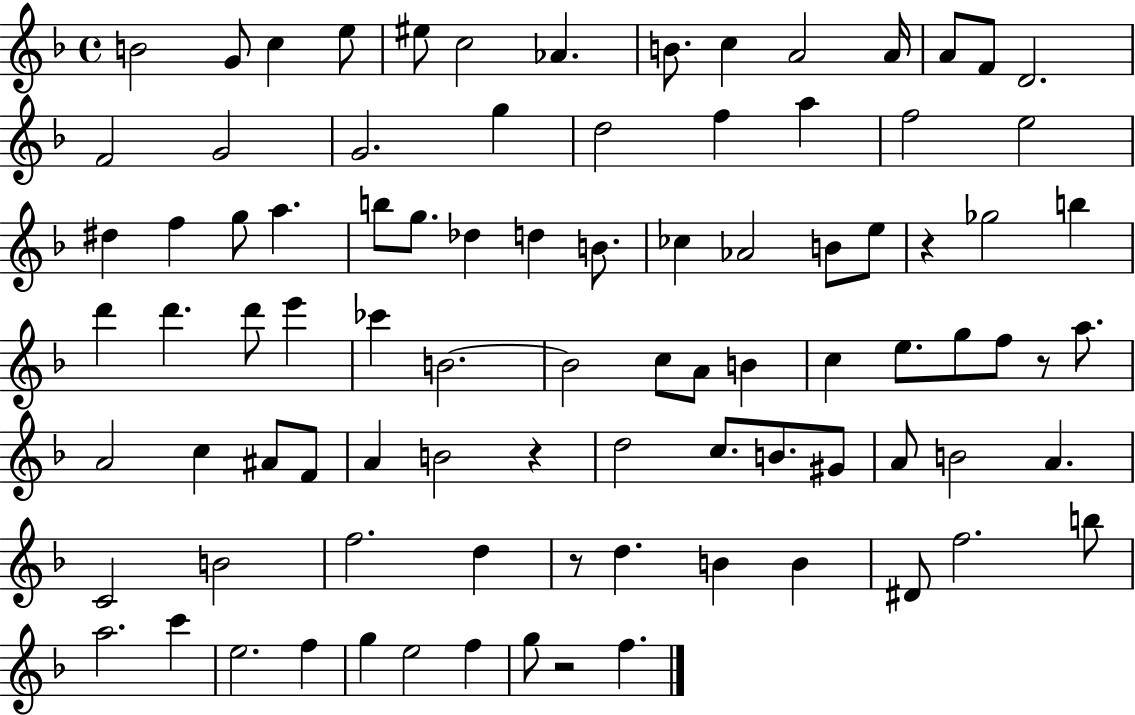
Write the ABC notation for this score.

X:1
T:
M:C
L:1/8
K:F
=B4 G c2 e | ^e c4 _A3 | =B3/2 c2 A4 A/2 | A F D6 |
F4 G4 | G6 g2 | d4 f2 a2 | f4 e4 |
^d2 f2 g a3 | =b g3/2 _d2 =d2 =B3/2 | _c2 _A4 =B e | z2 _g4 =b2 |
d'2 d'3 d' e'2 | _c'2 =B6- | =B4 c A =B2 | c2 e3/2 g f z a3/2 |
A4 c2 ^A F | A2 =B4 z2 | d4 c3/2 =B3/2 ^G | A =B4 A3 |
C4 =B4 | f6 d2 | z d3 =B2 =B2 | ^D f6 =b |
a6 c'2 | e6 f2 | g2 e4 f2 | g z4 f3 |]